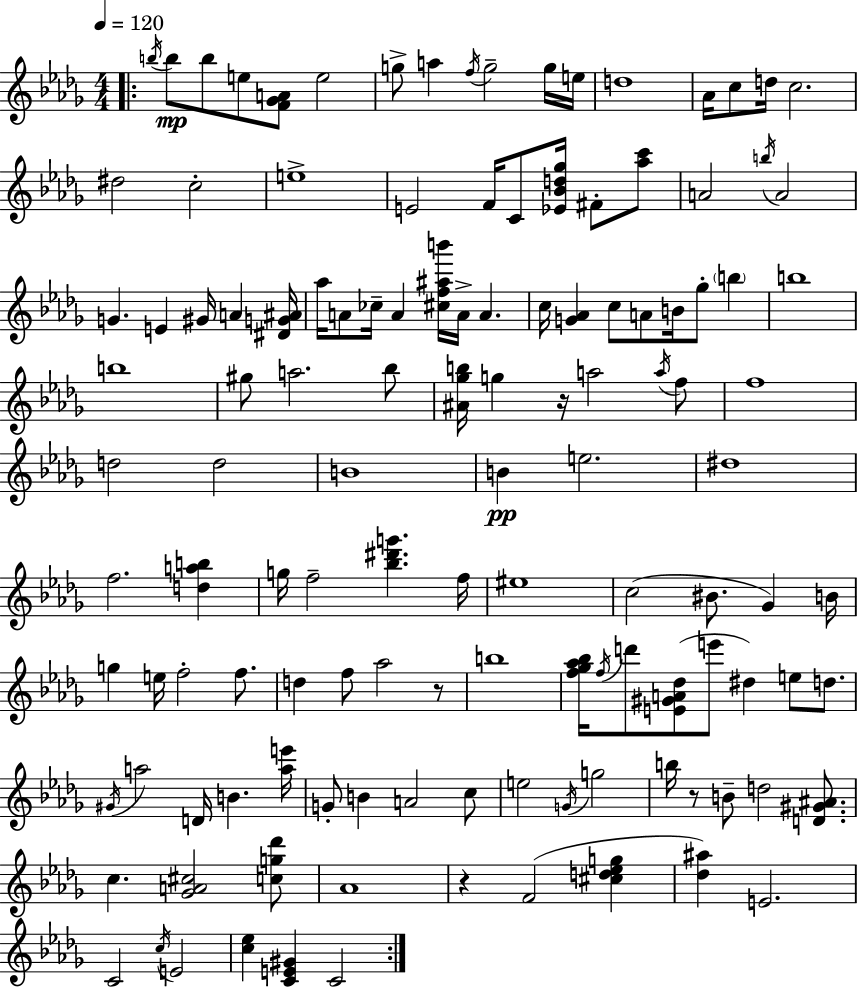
{
  \clef treble
  \numericTimeSignature
  \time 4/4
  \key bes \minor
  \tempo 4 = 120
  \repeat volta 2 { \bar ".|:" \acciaccatura { b''16 }\mp b''8 b''8 e''8 <f' ges' a'>8 e''2 | g''8-> a''4 \acciaccatura { f''16 } g''2-- g''16 e''16 | d''1 | aes'16 c''8 d''16 c''2. | \break dis''2 c''2-. | e''1-> | e'2 f'16 c'8 <ees' bes' d'' ges''>16 fis'8-. <aes'' c'''>8 | a'2 \acciaccatura { b''16 } a'2 | \break g'4. e'4 gis'16 a'4 <dis' g' ais'>16 | aes''16 a'8 ces''16-- a'4 <cis'' f'' ais'' b'''>16 a'16-> a'4. | c''16 <g' aes'>4 c''8 a'8 b'16 ges''8-. \parenthesize b''4 | b''1 | \break b''1 | gis''8 a''2. bes''8 | <ais' ges'' b''>16 g''4 r16 a''2 \acciaccatura { a''16 } f''8 | f''1 | \break d''2 d''2 | b'1 | b'4\pp e''2. | dis''1 | \break f''2. <d'' a'' b''>4 | g''16 f''2-- <bes'' dis''' g'''>4. f''16 | eis''1 | c''2( bis'8. ges'4) b'16 | \break g''4 e''16 f''2-. f''8. | d''4 f''8 aes''2 r8 | b''1 | <f'' ges'' aes'' bes''>16 \acciaccatura { f''16 } d'''8 <e' gis' a' des''>8( e'''8 dis''4) e''8 d''8. | \break \acciaccatura { gis'16 } a''2 d'16 b'4. <a'' e'''>16 | g'8-. b'4 a'2 c''8 | e''2 \acciaccatura { g'16 } g''2 | b''16 r8 b'8-- d''2 <d' gis' ais'>8. | \break c''4. <ges' a' cis''>2 <c'' g'' des'''>8 | aes'1 | r4 f'2( <cis'' d'' ees'' g''>4 | <des'' ais''>4) e'2. | \break c'2 \acciaccatura { c''16 } e'2 | <c'' ees''>4 <c' e' gis'>4 c'2 | }
}